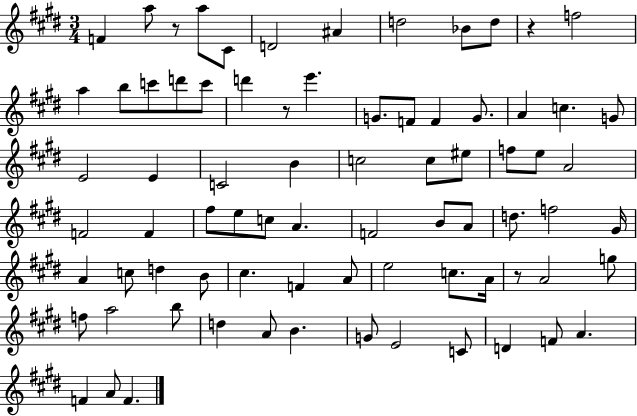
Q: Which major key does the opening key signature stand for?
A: E major